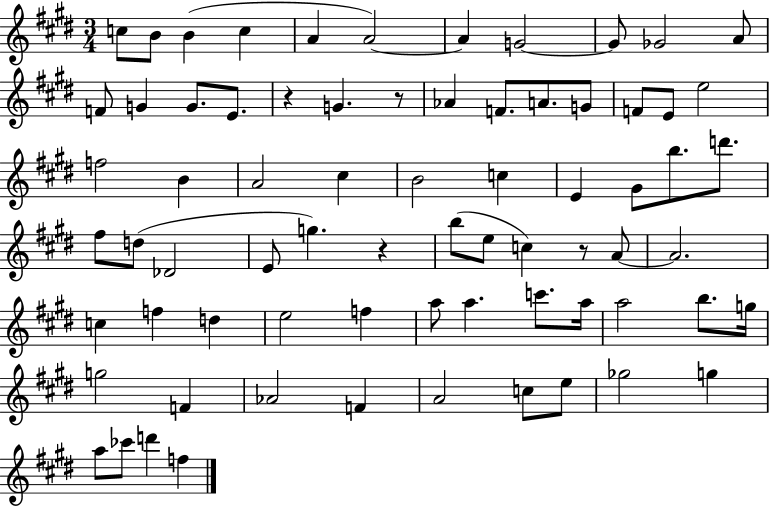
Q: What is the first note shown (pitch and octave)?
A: C5